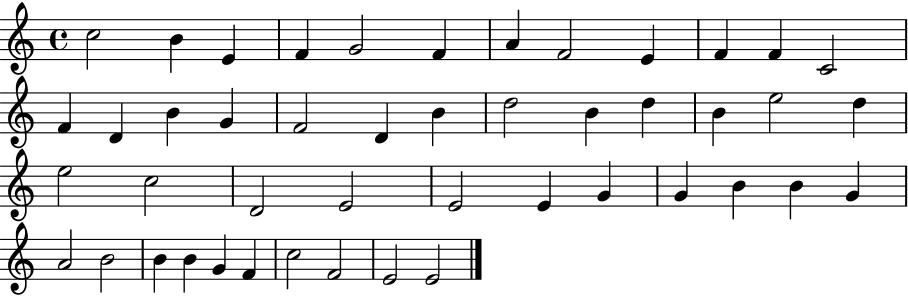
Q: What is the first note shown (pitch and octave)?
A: C5